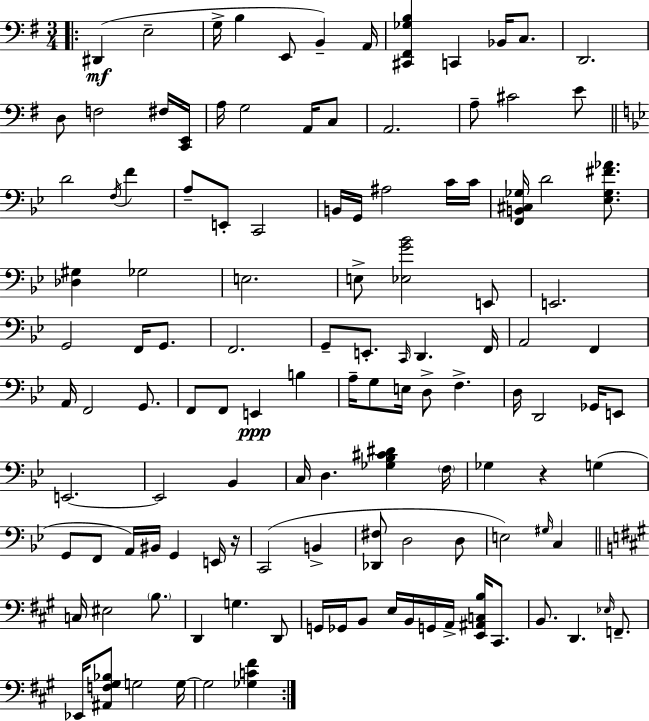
X:1
T:
M:3/4
L:1/8
K:Em clef=bass
|: (!mf!^D,,2 !tenuto!E,4 | !accent!G,/2 B,2 E,, !tenuto!B,,2) A,,/2 | [^C,,F,,_G,B,]2 =C,,2 _B,,/2 =C,3/2 | D,,6 |
D, =F,4 ^F,/2 [C,,E,,]/2 | A,/2 G,4 A,,/2 C, | A,,6 | !tenuto!A, ^C4 E ||
K:Gm clef=bass
D4 {/F,/2} F2 | !tenuto!A, .=E,, C,,4 | =B,,/2 G,,/2 ^A,4 C/2 C/2 | [F,,=B,,^C,_G,]/2 D4 [E,_G,^F_A]3/2 |
[_D,^G,]2 _G,4 | =E,6 | !accent!=E, [_E,GB]4 =E,, | =E,,6 |
G,,4 F,,/2 G,,3/2 | F,,6 | !tenuto!G,, .=E,,3/2 {C,,/2} D,,3 F,,/2 | A,,4 F,,2 |
A,,/2 F,,4 G,,3/2 | F,, F,, !ppp!=E,,2 =B,2 | !tenuto!A,/2 G, =E,/2 !accent!D, !accent!F,3 | D,/2 D,,4 _G,,/2 =E,, |
=E,,6- | =E,,4 B,,2 | C,/2 D,3 [_G,B,^C^D]2 F,/2 | _G,2 z2 (=G,2 |
G,, F,, A,,/2) ^B,,/2 G,,2 =E,,/2 z/2 | (C,,4 !accent!=B,,2 | [_D,,^F,] =D,4 =D, | =E,4) {^G,/2} C,2 ||
K:A clef=bass
=C,/2 ^E,4 B,3/2 | D,,2 =G,3 D,, | =G,,/2 _G,,/2 B,, E,/2 B,,/2 =G,,/2 !accent!A,,/2 [E,,^A,,=C,B,]/2 ^C,,3/2 | B,,3/2 D,,3 {_E,/2} !tenuto!=F,,3/2 |
_E,,/2 [^A,,=F,G,_B,] =G,4 =G,/2- | =G,4 [_G,=CF]2 :|